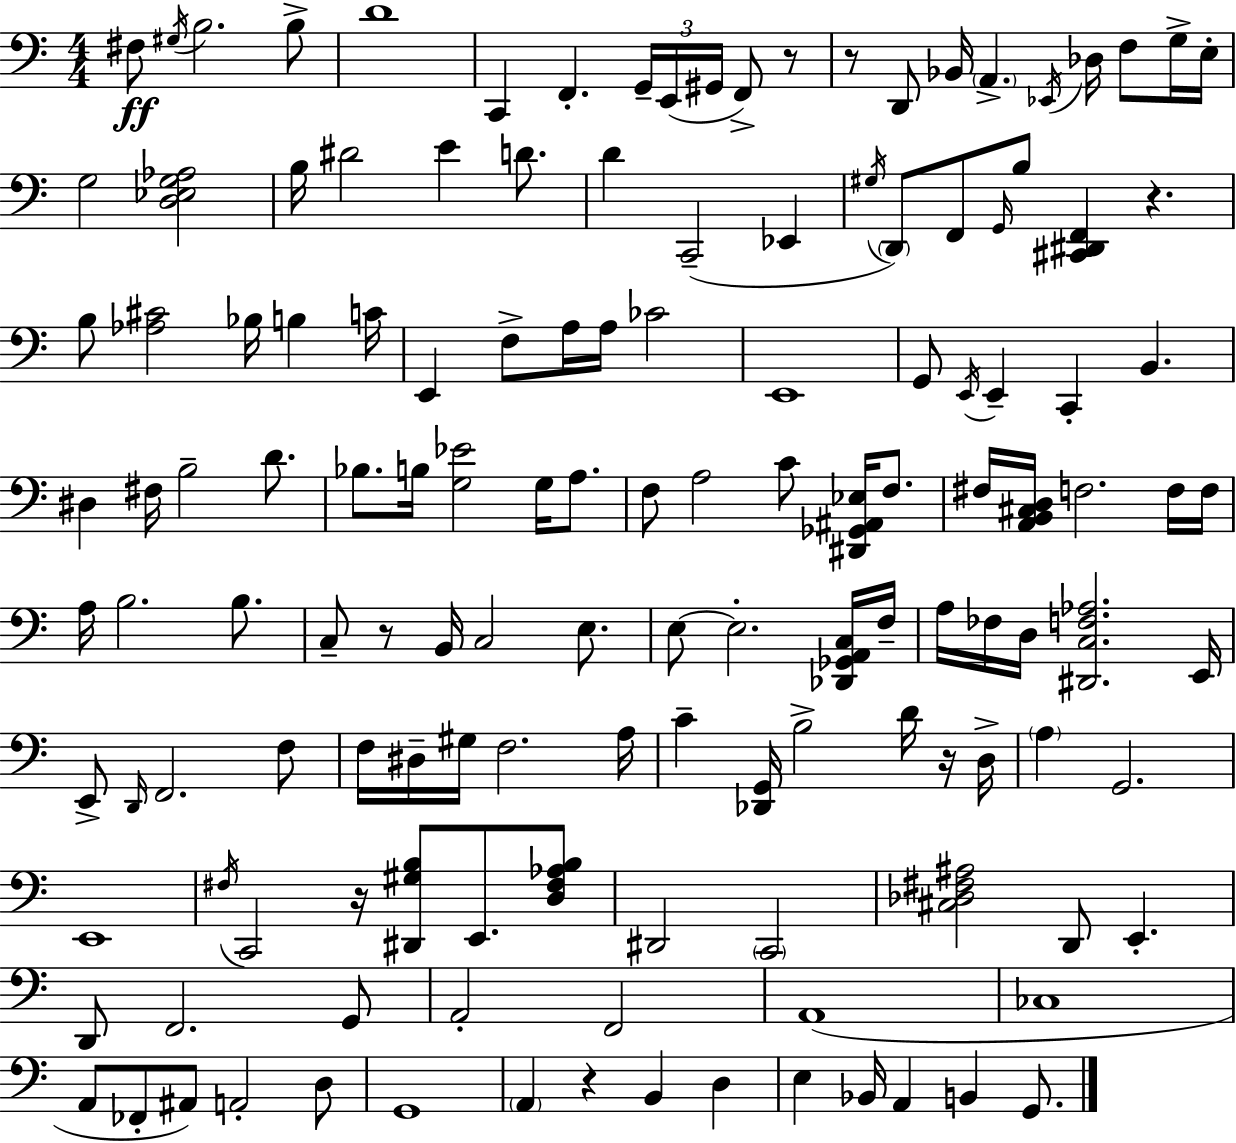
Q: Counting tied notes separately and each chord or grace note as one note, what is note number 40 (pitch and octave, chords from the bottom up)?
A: E2